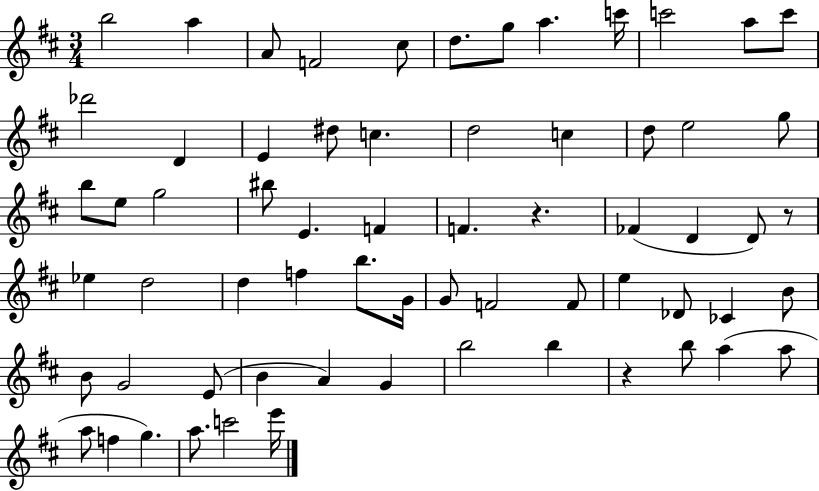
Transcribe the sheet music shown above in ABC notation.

X:1
T:
M:3/4
L:1/8
K:D
b4 a2 | A =F4 c | d3/2 g a3 =c'/2 | =c'4 a =c' |
_d'4 =D2 | E2 ^d =c3 | d4 =c2 | d e4 g |
b e g4 | ^b E3 =F2 | =F3 z3 | (_F2 D2 D) z |
_e2 d4 | d2 =f2 b3/2 G/2 | G =F4 =F | e2 _D _C2 B |
B G4 (E | B2 A2) G2 | b4 b2 | z2 b (a2 a |
a =f2 g3) | a3/2 =c'4 e'/2 |]